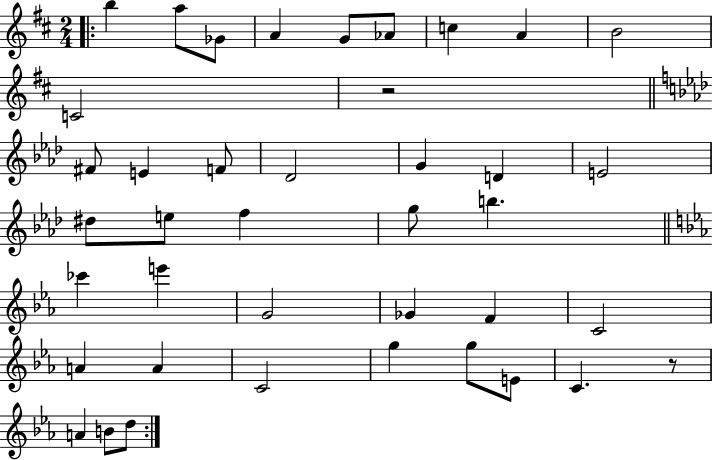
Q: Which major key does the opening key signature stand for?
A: D major